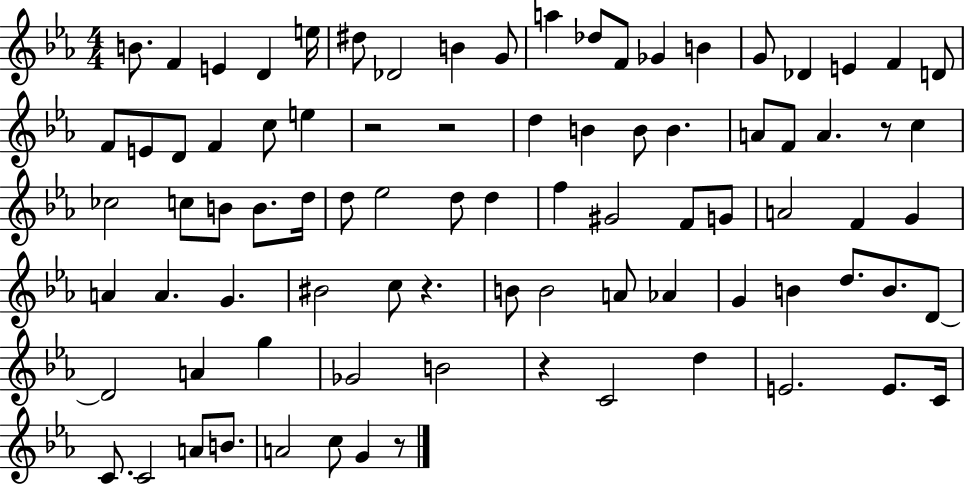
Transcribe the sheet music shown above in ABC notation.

X:1
T:
M:4/4
L:1/8
K:Eb
=B3/2 F2 =E2 D2 =e/2 | ^d _D4 =B2 G | =a2 _d F _G2 =B2 | G _D2 =E2 F2 =D |
F =E D F2 c =e2 | z4 z4 | d2 =B2 =B =B3 | =A F =A3 z c2 |
_c4 =c =B =B3/2 d/2 | d e4 d d2 | f2 ^G4 F =G | =A4 F2 G2 |
=A2 =A3 G3 | ^B4 c z3 | =B =B4 =A _A2 | G2 =B2 d3/2 =B3/2 D- |
D4 =A2 g2 | _G4 =B4 | z2 C4 d2 | =E6 =E3/2 C/2 |
C3/2 C4 =A =B3/2 | =A4 c G2 z |]